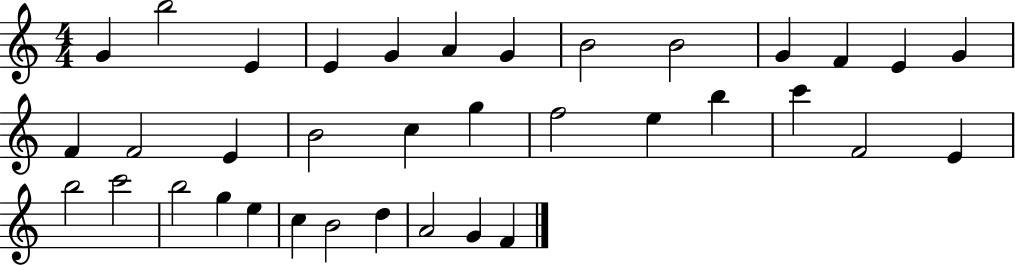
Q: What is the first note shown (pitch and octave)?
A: G4